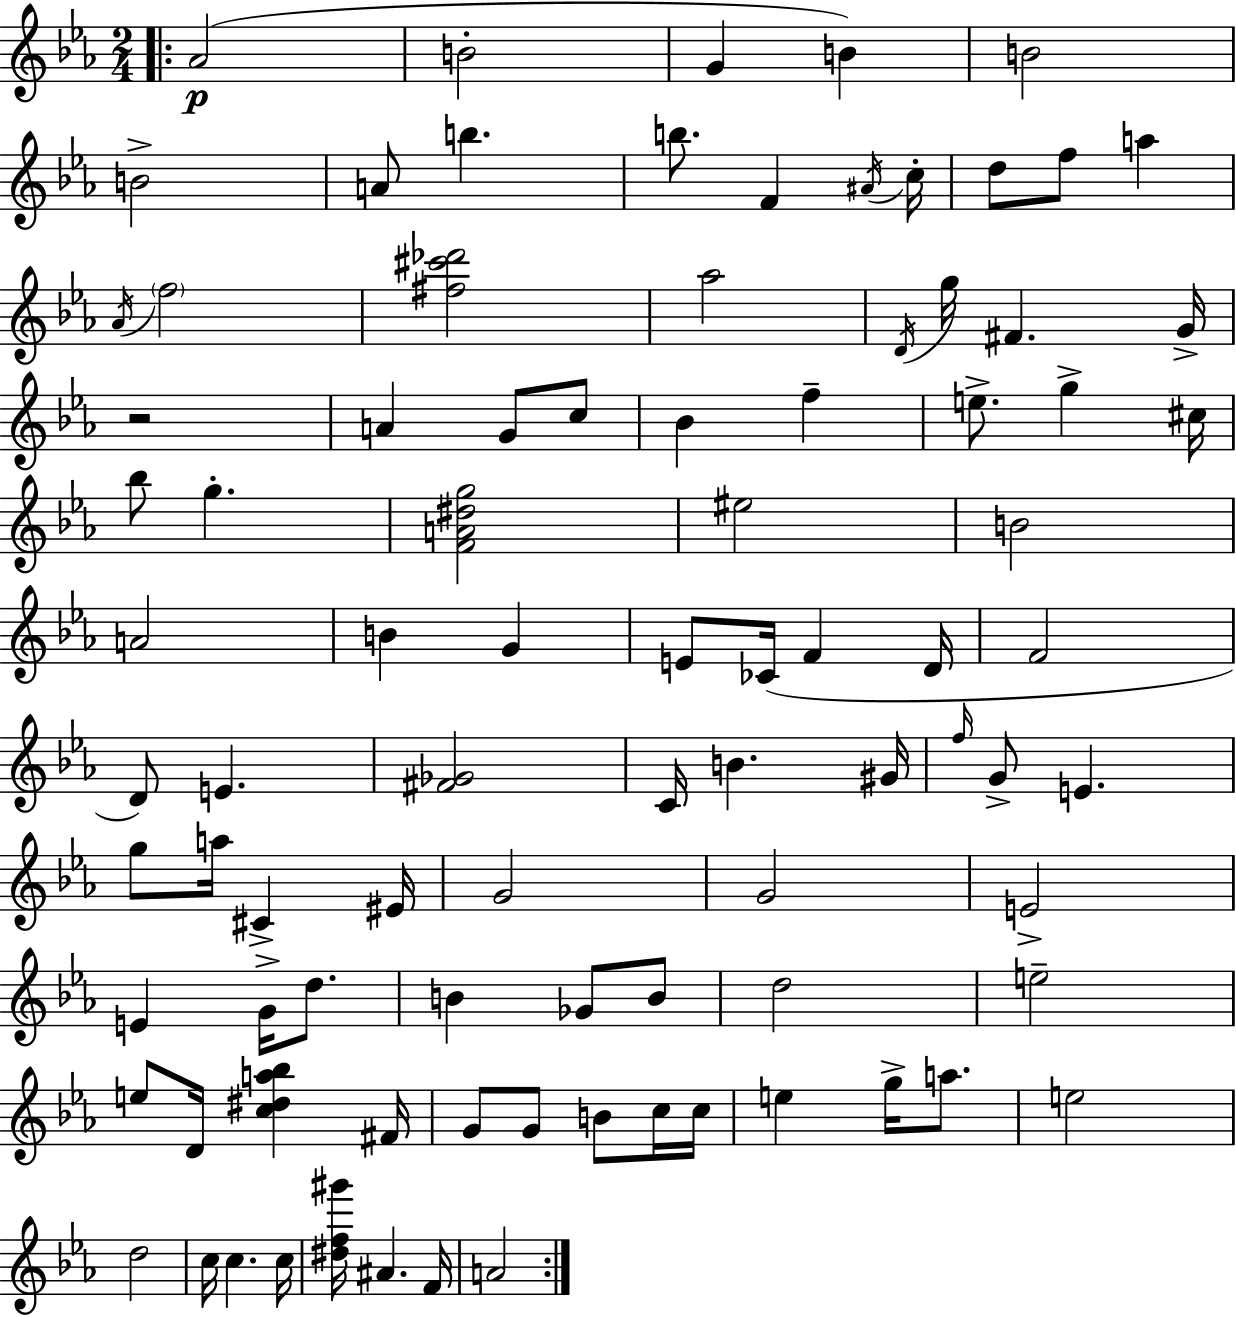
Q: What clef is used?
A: treble